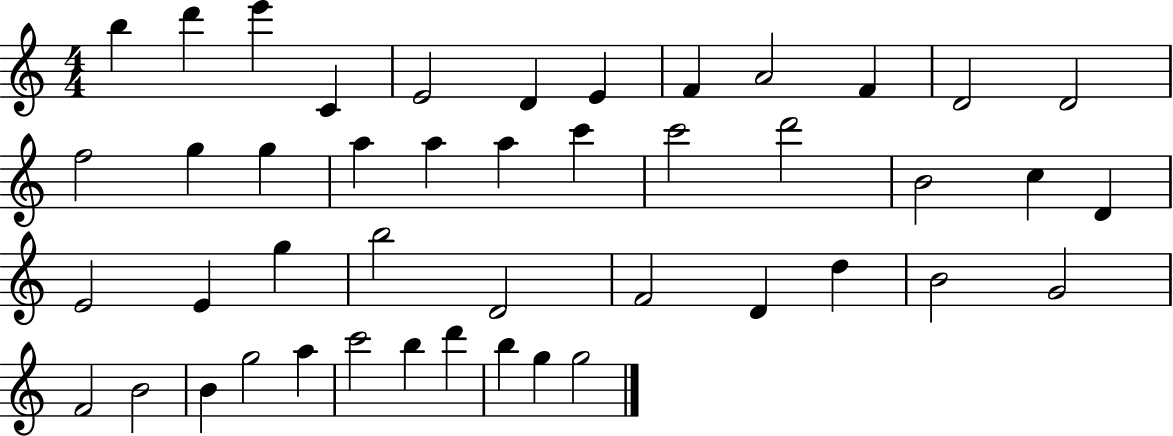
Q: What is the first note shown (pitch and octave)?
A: B5